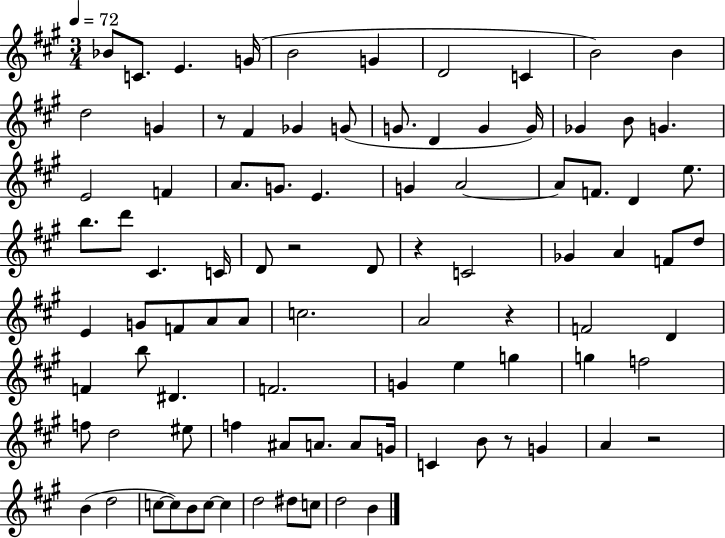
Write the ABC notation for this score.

X:1
T:
M:3/4
L:1/8
Q:1/4=72
K:A
_B =C3/2 E3 (=G/2 | B4 =G2 | D4 =C2 | B4) B2 |
d4 =G2 | z F2 _G2 (=G | =G3/2 D2 =G2 =G/2) | _G2 B =G3 |
E4 =F2 | A3/2 =G3/2 E3 | =G2 A4- | A =F3/2 D2 e3/2 |
b3/2 d' C3 =C/2 | D z4 D | z2 =C4 | _G2 A2 =F d |
E2 =G =F A A | =c6 | A4 z2 | =F4 D2 |
=F2 b ^D3 | =F6 | =G2 e2 =g2 | =g2 =f4 |
=f d4 ^e | =f2 ^A =A3/2 =A =G/2 | =C2 B z =G2 | A2 z4 |
(B2 d4 | =c- =c) B =c- =c2 | d4 ^d =c | d4 B2 |]